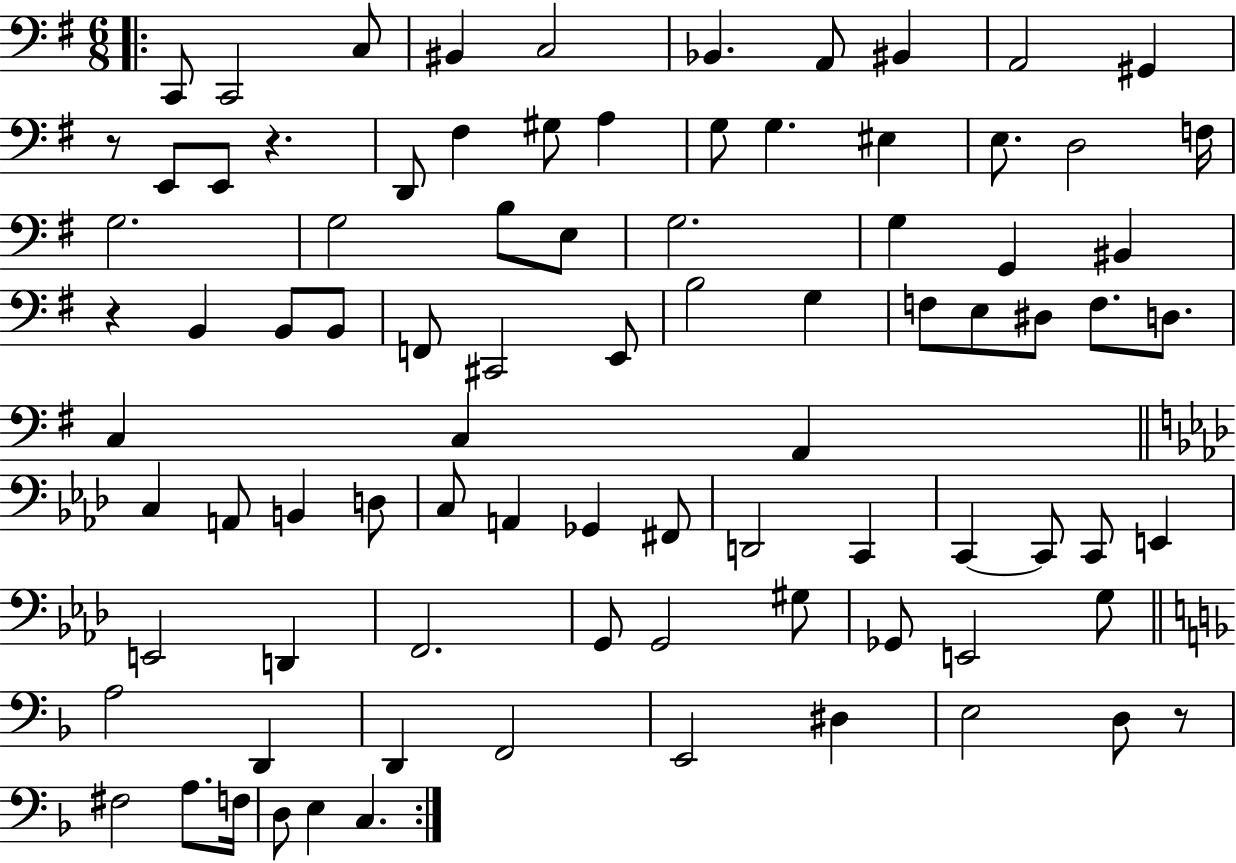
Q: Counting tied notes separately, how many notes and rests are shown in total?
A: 87